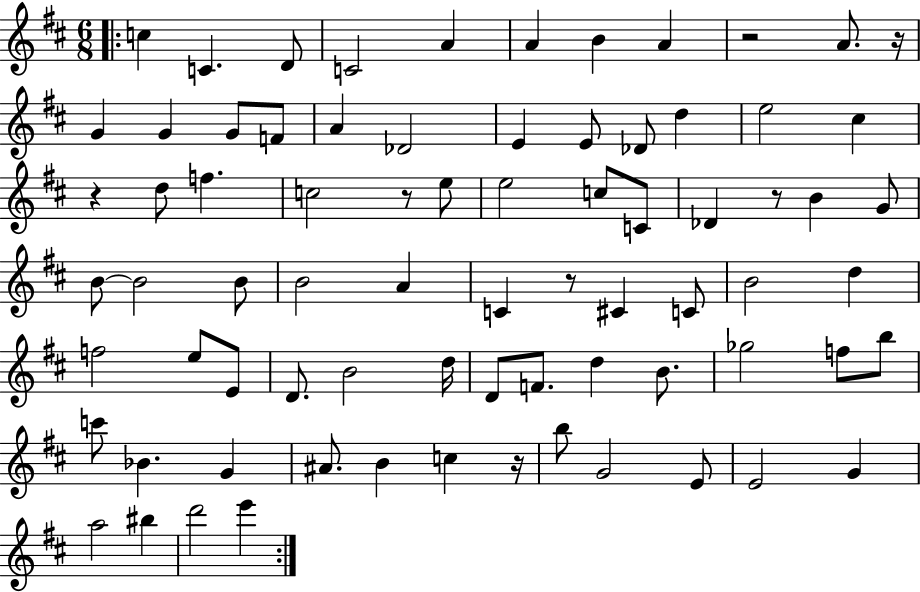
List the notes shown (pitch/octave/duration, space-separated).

C5/q C4/q. D4/e C4/h A4/q A4/q B4/q A4/q R/h A4/e. R/s G4/q G4/q G4/e F4/e A4/q Db4/h E4/q E4/e Db4/e D5/q E5/h C#5/q R/q D5/e F5/q. C5/h R/e E5/e E5/h C5/e C4/e Db4/q R/e B4/q G4/e B4/e B4/h B4/e B4/h A4/q C4/q R/e C#4/q C4/e B4/h D5/q F5/h E5/e E4/e D4/e. B4/h D5/s D4/e F4/e. D5/q B4/e. Gb5/h F5/e B5/e C6/e Bb4/q. G4/q A#4/e. B4/q C5/q R/s B5/e G4/h E4/e E4/h G4/q A5/h B#5/q D6/h E6/q